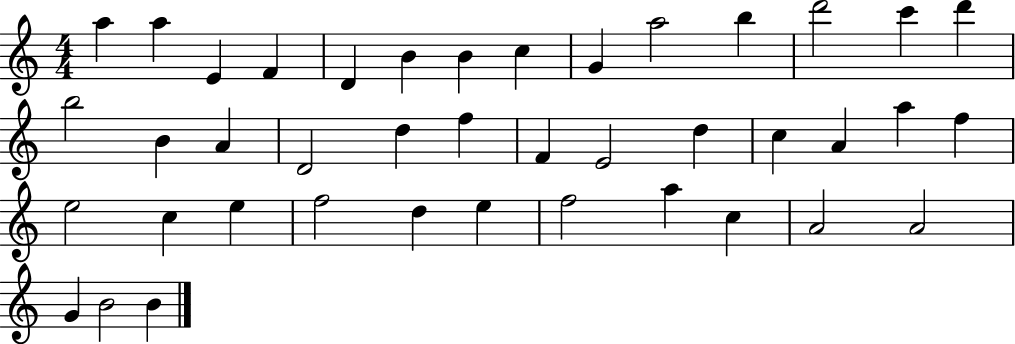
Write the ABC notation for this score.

X:1
T:
M:4/4
L:1/8
K:C
a2 a2 E2 F2 | D2 B2 B2 c2 | G2 a4 b2 | d'4 c'2 d'2 |
b4 B2 A2 | D4 d2 f2 | F2 E4 d2 | c2 A2 a2 f2 |
e4 c2 e2 | f4 d2 e2 | f4 a2 c2 | A4 A4 |
G2 B4 B2 |]